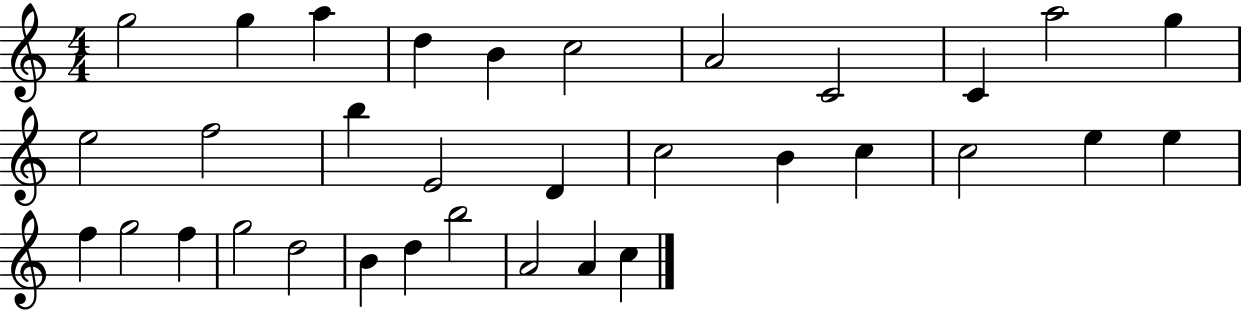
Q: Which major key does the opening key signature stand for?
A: C major